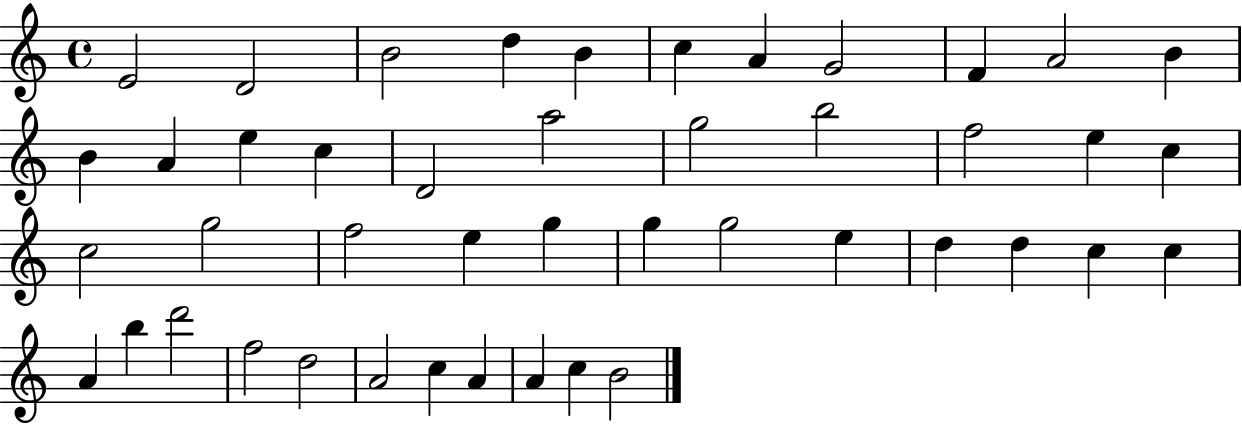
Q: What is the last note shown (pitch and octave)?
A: B4